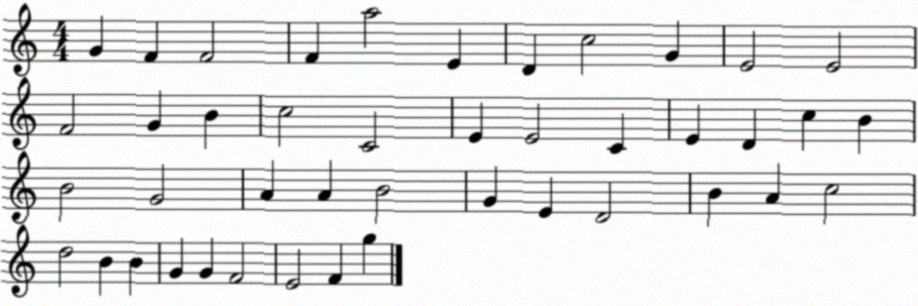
X:1
T:
M:4/4
L:1/8
K:C
G2 F2 F4 | F2 a4 E2 | D2 c4 G2 | E4 E4 |
F4 G2 B2 | c4 C4 | E2 E4 C2 | E2 D2 c2 B2 |
B4 G4 | A2 A2 B4 | G2 E2 D4 | B2 A2 c4 |
d4 B2 B2 | G2 G2 F4 | E4 F2 g2 |]